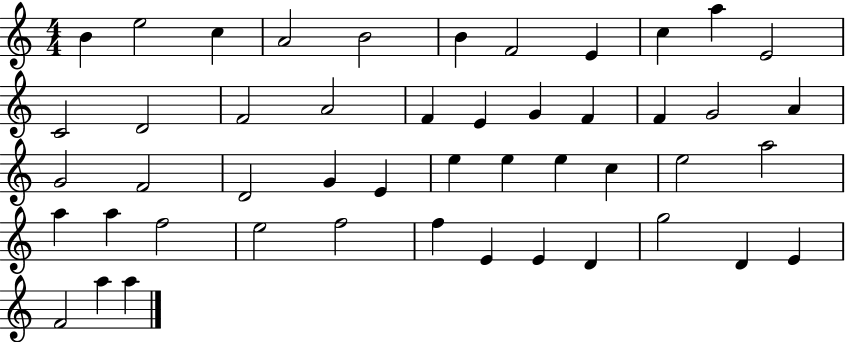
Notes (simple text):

B4/q E5/h C5/q A4/h B4/h B4/q F4/h E4/q C5/q A5/q E4/h C4/h D4/h F4/h A4/h F4/q E4/q G4/q F4/q F4/q G4/h A4/q G4/h F4/h D4/h G4/q E4/q E5/q E5/q E5/q C5/q E5/h A5/h A5/q A5/q F5/h E5/h F5/h F5/q E4/q E4/q D4/q G5/h D4/q E4/q F4/h A5/q A5/q